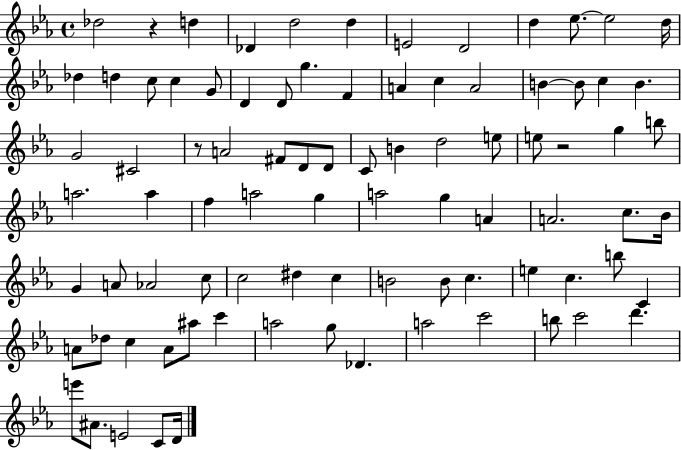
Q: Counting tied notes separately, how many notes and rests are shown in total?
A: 87